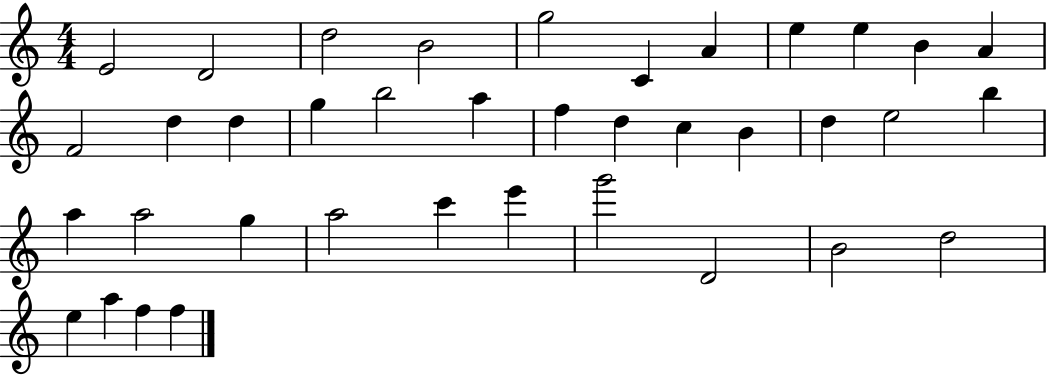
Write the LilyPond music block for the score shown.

{
  \clef treble
  \numericTimeSignature
  \time 4/4
  \key c \major
  e'2 d'2 | d''2 b'2 | g''2 c'4 a'4 | e''4 e''4 b'4 a'4 | \break f'2 d''4 d''4 | g''4 b''2 a''4 | f''4 d''4 c''4 b'4 | d''4 e''2 b''4 | \break a''4 a''2 g''4 | a''2 c'''4 e'''4 | g'''2 d'2 | b'2 d''2 | \break e''4 a''4 f''4 f''4 | \bar "|."
}